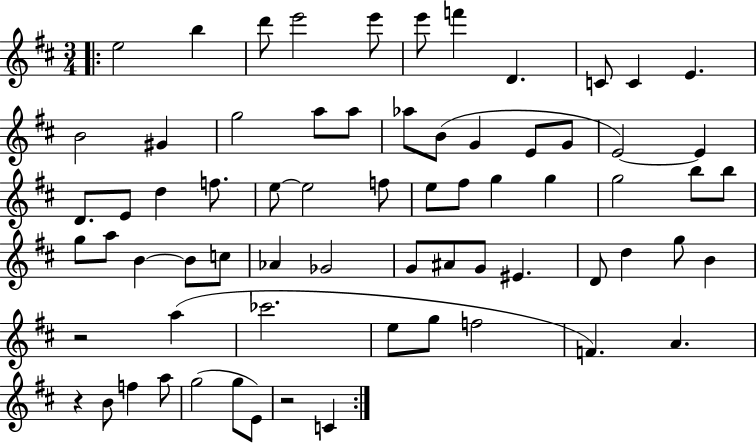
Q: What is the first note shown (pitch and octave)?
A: E5